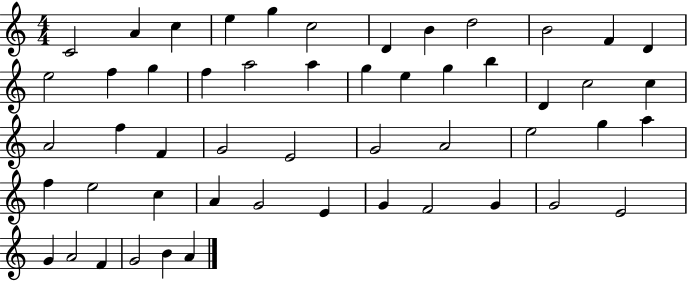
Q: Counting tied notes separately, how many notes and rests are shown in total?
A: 52